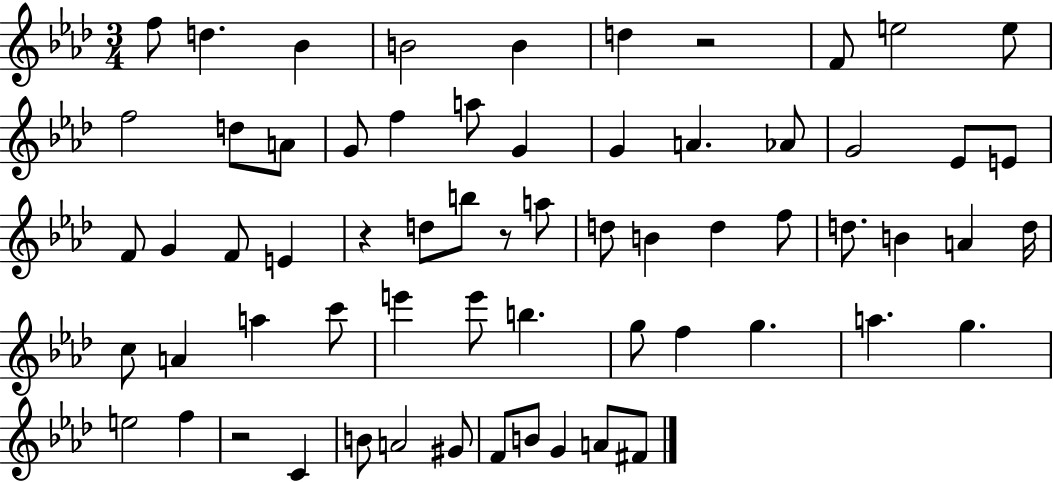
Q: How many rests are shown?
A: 4